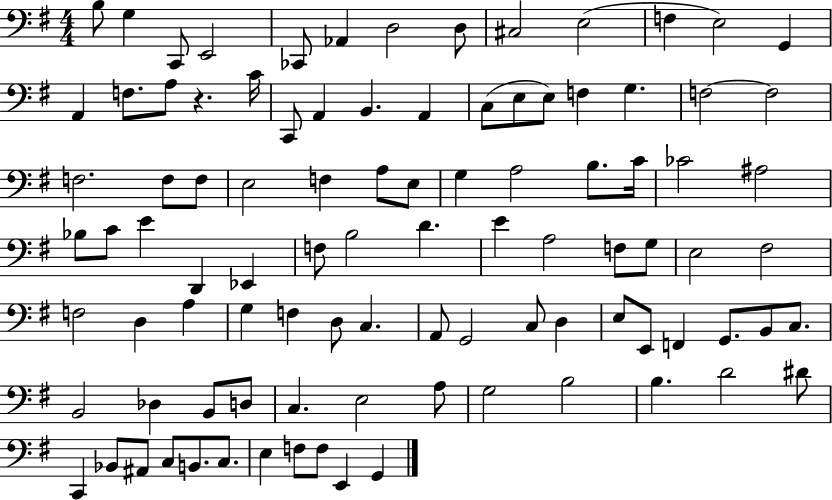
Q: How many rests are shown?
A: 1